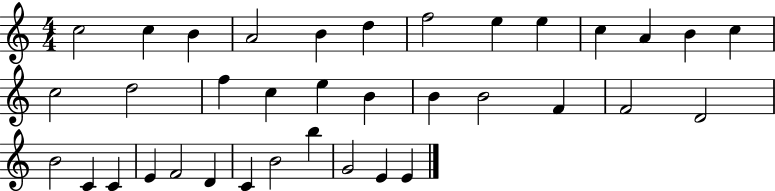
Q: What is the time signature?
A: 4/4